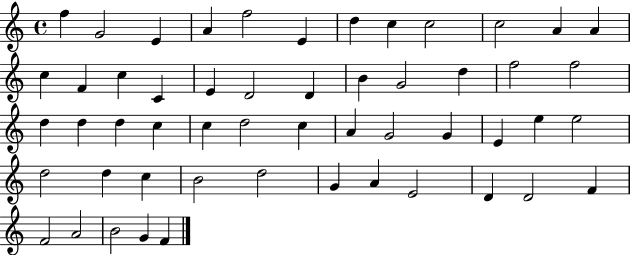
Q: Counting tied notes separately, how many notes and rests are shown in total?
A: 53